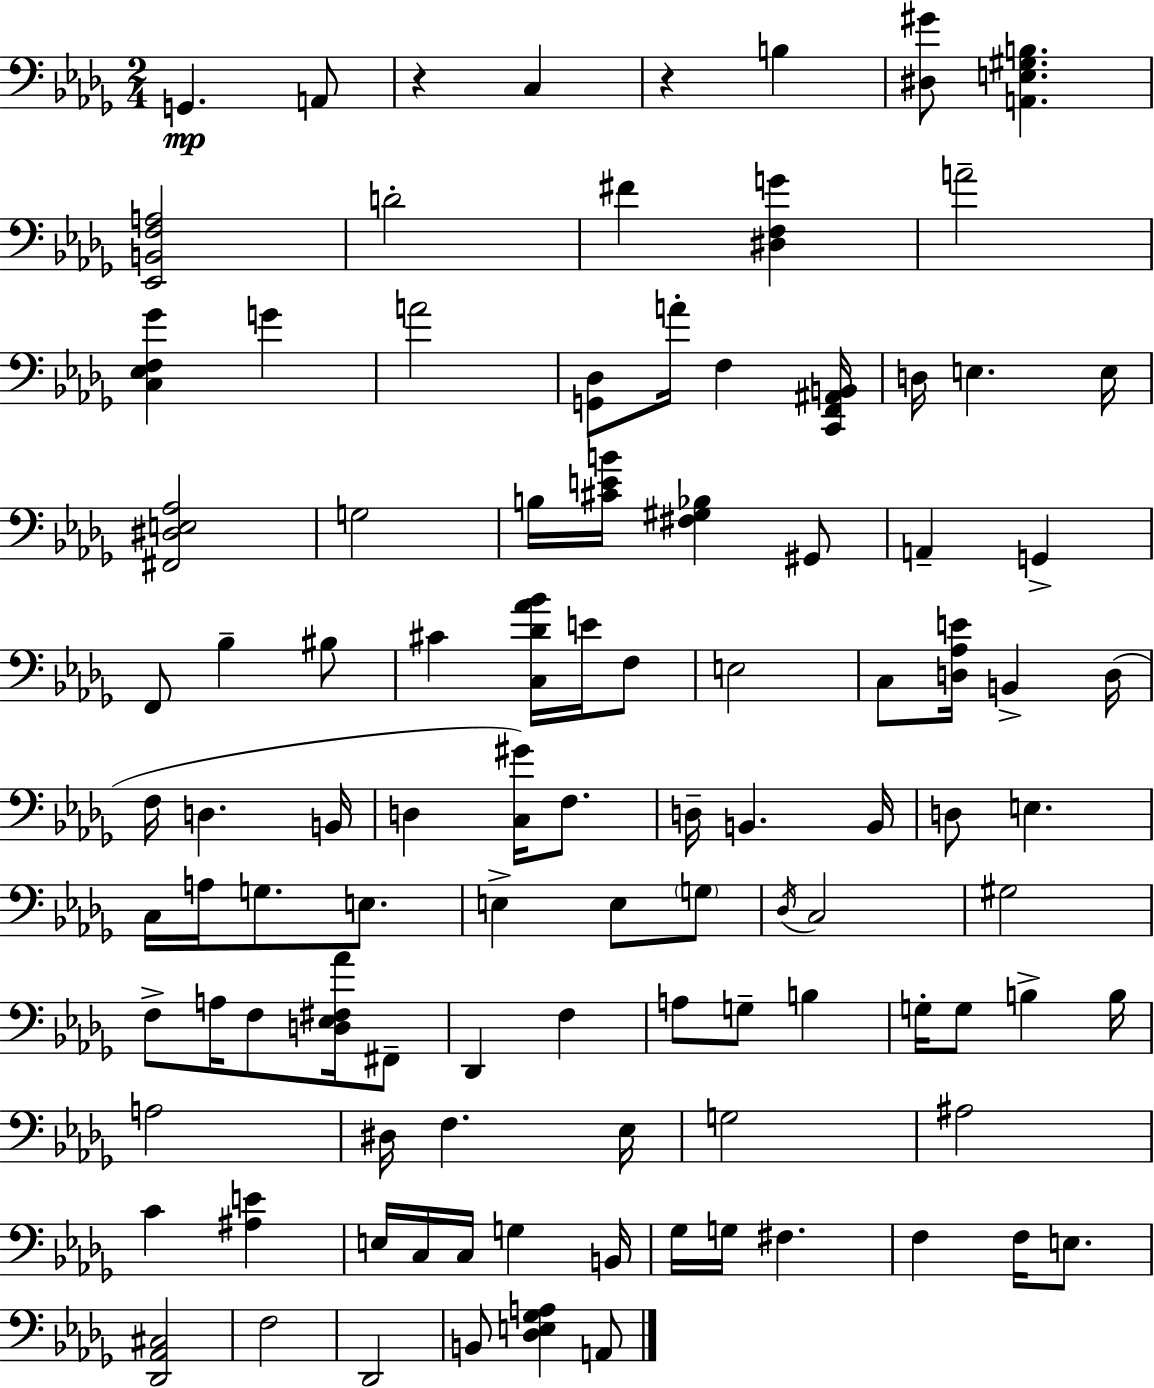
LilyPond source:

{
  \clef bass
  \numericTimeSignature
  \time 2/4
  \key bes \minor
  g,4.\mp a,8 | r4 c4 | r4 b4 | <dis gis'>8 <a, e gis b>4. | \break <ees, b, f a>2 | d'2-. | fis'4 <dis f g'>4 | a'2-- | \break <c ees f ges'>4 g'4 | a'2 | <g, des>8 a'16-. f4 <c, f, ais, b,>16 | d16 e4. e16 | \break <fis, dis e aes>2 | g2 | b16 <cis' e' b'>16 <fis gis bes>4 gis,8 | a,4-- g,4-> | \break f,8 bes4-- bis8 | cis'4 <c des' aes' bes'>16 e'16 f8 | e2 | c8 <d aes e'>16 b,4-> d16( | \break f16 d4. b,16 | d4 <c gis'>16) f8. | d16-- b,4. b,16 | d8 e4. | \break c16 a16 g8. e8. | e4-> e8 \parenthesize g8 | \acciaccatura { des16 } c2 | gis2 | \break f8-> a16 f8 <d ees fis aes'>16 fis,8-- | des,4 f4 | a8 g8-- b4 | g16-. g8 b4-> b16 | \break a2 | dis16 f4. ees16 | g2 | ais2 | \break c'4 <ais e'>4 | e16 c16 c16 g4 b,16 | ges16 g16 fis4. | f4 f16 e8. | \break <des, aes, cis>2 | f2 | des,2 | b,8 <des e ges a>4 a,8 | \break \bar "|."
}